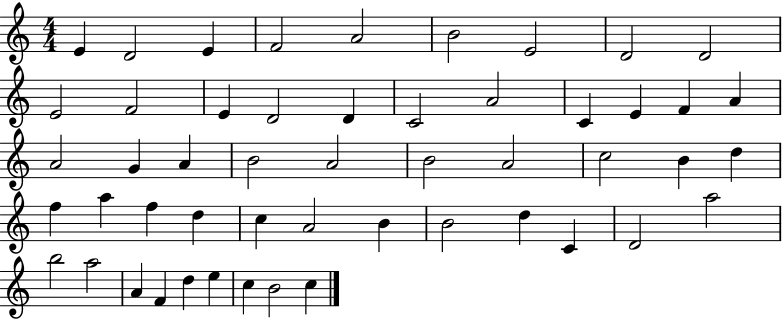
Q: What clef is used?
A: treble